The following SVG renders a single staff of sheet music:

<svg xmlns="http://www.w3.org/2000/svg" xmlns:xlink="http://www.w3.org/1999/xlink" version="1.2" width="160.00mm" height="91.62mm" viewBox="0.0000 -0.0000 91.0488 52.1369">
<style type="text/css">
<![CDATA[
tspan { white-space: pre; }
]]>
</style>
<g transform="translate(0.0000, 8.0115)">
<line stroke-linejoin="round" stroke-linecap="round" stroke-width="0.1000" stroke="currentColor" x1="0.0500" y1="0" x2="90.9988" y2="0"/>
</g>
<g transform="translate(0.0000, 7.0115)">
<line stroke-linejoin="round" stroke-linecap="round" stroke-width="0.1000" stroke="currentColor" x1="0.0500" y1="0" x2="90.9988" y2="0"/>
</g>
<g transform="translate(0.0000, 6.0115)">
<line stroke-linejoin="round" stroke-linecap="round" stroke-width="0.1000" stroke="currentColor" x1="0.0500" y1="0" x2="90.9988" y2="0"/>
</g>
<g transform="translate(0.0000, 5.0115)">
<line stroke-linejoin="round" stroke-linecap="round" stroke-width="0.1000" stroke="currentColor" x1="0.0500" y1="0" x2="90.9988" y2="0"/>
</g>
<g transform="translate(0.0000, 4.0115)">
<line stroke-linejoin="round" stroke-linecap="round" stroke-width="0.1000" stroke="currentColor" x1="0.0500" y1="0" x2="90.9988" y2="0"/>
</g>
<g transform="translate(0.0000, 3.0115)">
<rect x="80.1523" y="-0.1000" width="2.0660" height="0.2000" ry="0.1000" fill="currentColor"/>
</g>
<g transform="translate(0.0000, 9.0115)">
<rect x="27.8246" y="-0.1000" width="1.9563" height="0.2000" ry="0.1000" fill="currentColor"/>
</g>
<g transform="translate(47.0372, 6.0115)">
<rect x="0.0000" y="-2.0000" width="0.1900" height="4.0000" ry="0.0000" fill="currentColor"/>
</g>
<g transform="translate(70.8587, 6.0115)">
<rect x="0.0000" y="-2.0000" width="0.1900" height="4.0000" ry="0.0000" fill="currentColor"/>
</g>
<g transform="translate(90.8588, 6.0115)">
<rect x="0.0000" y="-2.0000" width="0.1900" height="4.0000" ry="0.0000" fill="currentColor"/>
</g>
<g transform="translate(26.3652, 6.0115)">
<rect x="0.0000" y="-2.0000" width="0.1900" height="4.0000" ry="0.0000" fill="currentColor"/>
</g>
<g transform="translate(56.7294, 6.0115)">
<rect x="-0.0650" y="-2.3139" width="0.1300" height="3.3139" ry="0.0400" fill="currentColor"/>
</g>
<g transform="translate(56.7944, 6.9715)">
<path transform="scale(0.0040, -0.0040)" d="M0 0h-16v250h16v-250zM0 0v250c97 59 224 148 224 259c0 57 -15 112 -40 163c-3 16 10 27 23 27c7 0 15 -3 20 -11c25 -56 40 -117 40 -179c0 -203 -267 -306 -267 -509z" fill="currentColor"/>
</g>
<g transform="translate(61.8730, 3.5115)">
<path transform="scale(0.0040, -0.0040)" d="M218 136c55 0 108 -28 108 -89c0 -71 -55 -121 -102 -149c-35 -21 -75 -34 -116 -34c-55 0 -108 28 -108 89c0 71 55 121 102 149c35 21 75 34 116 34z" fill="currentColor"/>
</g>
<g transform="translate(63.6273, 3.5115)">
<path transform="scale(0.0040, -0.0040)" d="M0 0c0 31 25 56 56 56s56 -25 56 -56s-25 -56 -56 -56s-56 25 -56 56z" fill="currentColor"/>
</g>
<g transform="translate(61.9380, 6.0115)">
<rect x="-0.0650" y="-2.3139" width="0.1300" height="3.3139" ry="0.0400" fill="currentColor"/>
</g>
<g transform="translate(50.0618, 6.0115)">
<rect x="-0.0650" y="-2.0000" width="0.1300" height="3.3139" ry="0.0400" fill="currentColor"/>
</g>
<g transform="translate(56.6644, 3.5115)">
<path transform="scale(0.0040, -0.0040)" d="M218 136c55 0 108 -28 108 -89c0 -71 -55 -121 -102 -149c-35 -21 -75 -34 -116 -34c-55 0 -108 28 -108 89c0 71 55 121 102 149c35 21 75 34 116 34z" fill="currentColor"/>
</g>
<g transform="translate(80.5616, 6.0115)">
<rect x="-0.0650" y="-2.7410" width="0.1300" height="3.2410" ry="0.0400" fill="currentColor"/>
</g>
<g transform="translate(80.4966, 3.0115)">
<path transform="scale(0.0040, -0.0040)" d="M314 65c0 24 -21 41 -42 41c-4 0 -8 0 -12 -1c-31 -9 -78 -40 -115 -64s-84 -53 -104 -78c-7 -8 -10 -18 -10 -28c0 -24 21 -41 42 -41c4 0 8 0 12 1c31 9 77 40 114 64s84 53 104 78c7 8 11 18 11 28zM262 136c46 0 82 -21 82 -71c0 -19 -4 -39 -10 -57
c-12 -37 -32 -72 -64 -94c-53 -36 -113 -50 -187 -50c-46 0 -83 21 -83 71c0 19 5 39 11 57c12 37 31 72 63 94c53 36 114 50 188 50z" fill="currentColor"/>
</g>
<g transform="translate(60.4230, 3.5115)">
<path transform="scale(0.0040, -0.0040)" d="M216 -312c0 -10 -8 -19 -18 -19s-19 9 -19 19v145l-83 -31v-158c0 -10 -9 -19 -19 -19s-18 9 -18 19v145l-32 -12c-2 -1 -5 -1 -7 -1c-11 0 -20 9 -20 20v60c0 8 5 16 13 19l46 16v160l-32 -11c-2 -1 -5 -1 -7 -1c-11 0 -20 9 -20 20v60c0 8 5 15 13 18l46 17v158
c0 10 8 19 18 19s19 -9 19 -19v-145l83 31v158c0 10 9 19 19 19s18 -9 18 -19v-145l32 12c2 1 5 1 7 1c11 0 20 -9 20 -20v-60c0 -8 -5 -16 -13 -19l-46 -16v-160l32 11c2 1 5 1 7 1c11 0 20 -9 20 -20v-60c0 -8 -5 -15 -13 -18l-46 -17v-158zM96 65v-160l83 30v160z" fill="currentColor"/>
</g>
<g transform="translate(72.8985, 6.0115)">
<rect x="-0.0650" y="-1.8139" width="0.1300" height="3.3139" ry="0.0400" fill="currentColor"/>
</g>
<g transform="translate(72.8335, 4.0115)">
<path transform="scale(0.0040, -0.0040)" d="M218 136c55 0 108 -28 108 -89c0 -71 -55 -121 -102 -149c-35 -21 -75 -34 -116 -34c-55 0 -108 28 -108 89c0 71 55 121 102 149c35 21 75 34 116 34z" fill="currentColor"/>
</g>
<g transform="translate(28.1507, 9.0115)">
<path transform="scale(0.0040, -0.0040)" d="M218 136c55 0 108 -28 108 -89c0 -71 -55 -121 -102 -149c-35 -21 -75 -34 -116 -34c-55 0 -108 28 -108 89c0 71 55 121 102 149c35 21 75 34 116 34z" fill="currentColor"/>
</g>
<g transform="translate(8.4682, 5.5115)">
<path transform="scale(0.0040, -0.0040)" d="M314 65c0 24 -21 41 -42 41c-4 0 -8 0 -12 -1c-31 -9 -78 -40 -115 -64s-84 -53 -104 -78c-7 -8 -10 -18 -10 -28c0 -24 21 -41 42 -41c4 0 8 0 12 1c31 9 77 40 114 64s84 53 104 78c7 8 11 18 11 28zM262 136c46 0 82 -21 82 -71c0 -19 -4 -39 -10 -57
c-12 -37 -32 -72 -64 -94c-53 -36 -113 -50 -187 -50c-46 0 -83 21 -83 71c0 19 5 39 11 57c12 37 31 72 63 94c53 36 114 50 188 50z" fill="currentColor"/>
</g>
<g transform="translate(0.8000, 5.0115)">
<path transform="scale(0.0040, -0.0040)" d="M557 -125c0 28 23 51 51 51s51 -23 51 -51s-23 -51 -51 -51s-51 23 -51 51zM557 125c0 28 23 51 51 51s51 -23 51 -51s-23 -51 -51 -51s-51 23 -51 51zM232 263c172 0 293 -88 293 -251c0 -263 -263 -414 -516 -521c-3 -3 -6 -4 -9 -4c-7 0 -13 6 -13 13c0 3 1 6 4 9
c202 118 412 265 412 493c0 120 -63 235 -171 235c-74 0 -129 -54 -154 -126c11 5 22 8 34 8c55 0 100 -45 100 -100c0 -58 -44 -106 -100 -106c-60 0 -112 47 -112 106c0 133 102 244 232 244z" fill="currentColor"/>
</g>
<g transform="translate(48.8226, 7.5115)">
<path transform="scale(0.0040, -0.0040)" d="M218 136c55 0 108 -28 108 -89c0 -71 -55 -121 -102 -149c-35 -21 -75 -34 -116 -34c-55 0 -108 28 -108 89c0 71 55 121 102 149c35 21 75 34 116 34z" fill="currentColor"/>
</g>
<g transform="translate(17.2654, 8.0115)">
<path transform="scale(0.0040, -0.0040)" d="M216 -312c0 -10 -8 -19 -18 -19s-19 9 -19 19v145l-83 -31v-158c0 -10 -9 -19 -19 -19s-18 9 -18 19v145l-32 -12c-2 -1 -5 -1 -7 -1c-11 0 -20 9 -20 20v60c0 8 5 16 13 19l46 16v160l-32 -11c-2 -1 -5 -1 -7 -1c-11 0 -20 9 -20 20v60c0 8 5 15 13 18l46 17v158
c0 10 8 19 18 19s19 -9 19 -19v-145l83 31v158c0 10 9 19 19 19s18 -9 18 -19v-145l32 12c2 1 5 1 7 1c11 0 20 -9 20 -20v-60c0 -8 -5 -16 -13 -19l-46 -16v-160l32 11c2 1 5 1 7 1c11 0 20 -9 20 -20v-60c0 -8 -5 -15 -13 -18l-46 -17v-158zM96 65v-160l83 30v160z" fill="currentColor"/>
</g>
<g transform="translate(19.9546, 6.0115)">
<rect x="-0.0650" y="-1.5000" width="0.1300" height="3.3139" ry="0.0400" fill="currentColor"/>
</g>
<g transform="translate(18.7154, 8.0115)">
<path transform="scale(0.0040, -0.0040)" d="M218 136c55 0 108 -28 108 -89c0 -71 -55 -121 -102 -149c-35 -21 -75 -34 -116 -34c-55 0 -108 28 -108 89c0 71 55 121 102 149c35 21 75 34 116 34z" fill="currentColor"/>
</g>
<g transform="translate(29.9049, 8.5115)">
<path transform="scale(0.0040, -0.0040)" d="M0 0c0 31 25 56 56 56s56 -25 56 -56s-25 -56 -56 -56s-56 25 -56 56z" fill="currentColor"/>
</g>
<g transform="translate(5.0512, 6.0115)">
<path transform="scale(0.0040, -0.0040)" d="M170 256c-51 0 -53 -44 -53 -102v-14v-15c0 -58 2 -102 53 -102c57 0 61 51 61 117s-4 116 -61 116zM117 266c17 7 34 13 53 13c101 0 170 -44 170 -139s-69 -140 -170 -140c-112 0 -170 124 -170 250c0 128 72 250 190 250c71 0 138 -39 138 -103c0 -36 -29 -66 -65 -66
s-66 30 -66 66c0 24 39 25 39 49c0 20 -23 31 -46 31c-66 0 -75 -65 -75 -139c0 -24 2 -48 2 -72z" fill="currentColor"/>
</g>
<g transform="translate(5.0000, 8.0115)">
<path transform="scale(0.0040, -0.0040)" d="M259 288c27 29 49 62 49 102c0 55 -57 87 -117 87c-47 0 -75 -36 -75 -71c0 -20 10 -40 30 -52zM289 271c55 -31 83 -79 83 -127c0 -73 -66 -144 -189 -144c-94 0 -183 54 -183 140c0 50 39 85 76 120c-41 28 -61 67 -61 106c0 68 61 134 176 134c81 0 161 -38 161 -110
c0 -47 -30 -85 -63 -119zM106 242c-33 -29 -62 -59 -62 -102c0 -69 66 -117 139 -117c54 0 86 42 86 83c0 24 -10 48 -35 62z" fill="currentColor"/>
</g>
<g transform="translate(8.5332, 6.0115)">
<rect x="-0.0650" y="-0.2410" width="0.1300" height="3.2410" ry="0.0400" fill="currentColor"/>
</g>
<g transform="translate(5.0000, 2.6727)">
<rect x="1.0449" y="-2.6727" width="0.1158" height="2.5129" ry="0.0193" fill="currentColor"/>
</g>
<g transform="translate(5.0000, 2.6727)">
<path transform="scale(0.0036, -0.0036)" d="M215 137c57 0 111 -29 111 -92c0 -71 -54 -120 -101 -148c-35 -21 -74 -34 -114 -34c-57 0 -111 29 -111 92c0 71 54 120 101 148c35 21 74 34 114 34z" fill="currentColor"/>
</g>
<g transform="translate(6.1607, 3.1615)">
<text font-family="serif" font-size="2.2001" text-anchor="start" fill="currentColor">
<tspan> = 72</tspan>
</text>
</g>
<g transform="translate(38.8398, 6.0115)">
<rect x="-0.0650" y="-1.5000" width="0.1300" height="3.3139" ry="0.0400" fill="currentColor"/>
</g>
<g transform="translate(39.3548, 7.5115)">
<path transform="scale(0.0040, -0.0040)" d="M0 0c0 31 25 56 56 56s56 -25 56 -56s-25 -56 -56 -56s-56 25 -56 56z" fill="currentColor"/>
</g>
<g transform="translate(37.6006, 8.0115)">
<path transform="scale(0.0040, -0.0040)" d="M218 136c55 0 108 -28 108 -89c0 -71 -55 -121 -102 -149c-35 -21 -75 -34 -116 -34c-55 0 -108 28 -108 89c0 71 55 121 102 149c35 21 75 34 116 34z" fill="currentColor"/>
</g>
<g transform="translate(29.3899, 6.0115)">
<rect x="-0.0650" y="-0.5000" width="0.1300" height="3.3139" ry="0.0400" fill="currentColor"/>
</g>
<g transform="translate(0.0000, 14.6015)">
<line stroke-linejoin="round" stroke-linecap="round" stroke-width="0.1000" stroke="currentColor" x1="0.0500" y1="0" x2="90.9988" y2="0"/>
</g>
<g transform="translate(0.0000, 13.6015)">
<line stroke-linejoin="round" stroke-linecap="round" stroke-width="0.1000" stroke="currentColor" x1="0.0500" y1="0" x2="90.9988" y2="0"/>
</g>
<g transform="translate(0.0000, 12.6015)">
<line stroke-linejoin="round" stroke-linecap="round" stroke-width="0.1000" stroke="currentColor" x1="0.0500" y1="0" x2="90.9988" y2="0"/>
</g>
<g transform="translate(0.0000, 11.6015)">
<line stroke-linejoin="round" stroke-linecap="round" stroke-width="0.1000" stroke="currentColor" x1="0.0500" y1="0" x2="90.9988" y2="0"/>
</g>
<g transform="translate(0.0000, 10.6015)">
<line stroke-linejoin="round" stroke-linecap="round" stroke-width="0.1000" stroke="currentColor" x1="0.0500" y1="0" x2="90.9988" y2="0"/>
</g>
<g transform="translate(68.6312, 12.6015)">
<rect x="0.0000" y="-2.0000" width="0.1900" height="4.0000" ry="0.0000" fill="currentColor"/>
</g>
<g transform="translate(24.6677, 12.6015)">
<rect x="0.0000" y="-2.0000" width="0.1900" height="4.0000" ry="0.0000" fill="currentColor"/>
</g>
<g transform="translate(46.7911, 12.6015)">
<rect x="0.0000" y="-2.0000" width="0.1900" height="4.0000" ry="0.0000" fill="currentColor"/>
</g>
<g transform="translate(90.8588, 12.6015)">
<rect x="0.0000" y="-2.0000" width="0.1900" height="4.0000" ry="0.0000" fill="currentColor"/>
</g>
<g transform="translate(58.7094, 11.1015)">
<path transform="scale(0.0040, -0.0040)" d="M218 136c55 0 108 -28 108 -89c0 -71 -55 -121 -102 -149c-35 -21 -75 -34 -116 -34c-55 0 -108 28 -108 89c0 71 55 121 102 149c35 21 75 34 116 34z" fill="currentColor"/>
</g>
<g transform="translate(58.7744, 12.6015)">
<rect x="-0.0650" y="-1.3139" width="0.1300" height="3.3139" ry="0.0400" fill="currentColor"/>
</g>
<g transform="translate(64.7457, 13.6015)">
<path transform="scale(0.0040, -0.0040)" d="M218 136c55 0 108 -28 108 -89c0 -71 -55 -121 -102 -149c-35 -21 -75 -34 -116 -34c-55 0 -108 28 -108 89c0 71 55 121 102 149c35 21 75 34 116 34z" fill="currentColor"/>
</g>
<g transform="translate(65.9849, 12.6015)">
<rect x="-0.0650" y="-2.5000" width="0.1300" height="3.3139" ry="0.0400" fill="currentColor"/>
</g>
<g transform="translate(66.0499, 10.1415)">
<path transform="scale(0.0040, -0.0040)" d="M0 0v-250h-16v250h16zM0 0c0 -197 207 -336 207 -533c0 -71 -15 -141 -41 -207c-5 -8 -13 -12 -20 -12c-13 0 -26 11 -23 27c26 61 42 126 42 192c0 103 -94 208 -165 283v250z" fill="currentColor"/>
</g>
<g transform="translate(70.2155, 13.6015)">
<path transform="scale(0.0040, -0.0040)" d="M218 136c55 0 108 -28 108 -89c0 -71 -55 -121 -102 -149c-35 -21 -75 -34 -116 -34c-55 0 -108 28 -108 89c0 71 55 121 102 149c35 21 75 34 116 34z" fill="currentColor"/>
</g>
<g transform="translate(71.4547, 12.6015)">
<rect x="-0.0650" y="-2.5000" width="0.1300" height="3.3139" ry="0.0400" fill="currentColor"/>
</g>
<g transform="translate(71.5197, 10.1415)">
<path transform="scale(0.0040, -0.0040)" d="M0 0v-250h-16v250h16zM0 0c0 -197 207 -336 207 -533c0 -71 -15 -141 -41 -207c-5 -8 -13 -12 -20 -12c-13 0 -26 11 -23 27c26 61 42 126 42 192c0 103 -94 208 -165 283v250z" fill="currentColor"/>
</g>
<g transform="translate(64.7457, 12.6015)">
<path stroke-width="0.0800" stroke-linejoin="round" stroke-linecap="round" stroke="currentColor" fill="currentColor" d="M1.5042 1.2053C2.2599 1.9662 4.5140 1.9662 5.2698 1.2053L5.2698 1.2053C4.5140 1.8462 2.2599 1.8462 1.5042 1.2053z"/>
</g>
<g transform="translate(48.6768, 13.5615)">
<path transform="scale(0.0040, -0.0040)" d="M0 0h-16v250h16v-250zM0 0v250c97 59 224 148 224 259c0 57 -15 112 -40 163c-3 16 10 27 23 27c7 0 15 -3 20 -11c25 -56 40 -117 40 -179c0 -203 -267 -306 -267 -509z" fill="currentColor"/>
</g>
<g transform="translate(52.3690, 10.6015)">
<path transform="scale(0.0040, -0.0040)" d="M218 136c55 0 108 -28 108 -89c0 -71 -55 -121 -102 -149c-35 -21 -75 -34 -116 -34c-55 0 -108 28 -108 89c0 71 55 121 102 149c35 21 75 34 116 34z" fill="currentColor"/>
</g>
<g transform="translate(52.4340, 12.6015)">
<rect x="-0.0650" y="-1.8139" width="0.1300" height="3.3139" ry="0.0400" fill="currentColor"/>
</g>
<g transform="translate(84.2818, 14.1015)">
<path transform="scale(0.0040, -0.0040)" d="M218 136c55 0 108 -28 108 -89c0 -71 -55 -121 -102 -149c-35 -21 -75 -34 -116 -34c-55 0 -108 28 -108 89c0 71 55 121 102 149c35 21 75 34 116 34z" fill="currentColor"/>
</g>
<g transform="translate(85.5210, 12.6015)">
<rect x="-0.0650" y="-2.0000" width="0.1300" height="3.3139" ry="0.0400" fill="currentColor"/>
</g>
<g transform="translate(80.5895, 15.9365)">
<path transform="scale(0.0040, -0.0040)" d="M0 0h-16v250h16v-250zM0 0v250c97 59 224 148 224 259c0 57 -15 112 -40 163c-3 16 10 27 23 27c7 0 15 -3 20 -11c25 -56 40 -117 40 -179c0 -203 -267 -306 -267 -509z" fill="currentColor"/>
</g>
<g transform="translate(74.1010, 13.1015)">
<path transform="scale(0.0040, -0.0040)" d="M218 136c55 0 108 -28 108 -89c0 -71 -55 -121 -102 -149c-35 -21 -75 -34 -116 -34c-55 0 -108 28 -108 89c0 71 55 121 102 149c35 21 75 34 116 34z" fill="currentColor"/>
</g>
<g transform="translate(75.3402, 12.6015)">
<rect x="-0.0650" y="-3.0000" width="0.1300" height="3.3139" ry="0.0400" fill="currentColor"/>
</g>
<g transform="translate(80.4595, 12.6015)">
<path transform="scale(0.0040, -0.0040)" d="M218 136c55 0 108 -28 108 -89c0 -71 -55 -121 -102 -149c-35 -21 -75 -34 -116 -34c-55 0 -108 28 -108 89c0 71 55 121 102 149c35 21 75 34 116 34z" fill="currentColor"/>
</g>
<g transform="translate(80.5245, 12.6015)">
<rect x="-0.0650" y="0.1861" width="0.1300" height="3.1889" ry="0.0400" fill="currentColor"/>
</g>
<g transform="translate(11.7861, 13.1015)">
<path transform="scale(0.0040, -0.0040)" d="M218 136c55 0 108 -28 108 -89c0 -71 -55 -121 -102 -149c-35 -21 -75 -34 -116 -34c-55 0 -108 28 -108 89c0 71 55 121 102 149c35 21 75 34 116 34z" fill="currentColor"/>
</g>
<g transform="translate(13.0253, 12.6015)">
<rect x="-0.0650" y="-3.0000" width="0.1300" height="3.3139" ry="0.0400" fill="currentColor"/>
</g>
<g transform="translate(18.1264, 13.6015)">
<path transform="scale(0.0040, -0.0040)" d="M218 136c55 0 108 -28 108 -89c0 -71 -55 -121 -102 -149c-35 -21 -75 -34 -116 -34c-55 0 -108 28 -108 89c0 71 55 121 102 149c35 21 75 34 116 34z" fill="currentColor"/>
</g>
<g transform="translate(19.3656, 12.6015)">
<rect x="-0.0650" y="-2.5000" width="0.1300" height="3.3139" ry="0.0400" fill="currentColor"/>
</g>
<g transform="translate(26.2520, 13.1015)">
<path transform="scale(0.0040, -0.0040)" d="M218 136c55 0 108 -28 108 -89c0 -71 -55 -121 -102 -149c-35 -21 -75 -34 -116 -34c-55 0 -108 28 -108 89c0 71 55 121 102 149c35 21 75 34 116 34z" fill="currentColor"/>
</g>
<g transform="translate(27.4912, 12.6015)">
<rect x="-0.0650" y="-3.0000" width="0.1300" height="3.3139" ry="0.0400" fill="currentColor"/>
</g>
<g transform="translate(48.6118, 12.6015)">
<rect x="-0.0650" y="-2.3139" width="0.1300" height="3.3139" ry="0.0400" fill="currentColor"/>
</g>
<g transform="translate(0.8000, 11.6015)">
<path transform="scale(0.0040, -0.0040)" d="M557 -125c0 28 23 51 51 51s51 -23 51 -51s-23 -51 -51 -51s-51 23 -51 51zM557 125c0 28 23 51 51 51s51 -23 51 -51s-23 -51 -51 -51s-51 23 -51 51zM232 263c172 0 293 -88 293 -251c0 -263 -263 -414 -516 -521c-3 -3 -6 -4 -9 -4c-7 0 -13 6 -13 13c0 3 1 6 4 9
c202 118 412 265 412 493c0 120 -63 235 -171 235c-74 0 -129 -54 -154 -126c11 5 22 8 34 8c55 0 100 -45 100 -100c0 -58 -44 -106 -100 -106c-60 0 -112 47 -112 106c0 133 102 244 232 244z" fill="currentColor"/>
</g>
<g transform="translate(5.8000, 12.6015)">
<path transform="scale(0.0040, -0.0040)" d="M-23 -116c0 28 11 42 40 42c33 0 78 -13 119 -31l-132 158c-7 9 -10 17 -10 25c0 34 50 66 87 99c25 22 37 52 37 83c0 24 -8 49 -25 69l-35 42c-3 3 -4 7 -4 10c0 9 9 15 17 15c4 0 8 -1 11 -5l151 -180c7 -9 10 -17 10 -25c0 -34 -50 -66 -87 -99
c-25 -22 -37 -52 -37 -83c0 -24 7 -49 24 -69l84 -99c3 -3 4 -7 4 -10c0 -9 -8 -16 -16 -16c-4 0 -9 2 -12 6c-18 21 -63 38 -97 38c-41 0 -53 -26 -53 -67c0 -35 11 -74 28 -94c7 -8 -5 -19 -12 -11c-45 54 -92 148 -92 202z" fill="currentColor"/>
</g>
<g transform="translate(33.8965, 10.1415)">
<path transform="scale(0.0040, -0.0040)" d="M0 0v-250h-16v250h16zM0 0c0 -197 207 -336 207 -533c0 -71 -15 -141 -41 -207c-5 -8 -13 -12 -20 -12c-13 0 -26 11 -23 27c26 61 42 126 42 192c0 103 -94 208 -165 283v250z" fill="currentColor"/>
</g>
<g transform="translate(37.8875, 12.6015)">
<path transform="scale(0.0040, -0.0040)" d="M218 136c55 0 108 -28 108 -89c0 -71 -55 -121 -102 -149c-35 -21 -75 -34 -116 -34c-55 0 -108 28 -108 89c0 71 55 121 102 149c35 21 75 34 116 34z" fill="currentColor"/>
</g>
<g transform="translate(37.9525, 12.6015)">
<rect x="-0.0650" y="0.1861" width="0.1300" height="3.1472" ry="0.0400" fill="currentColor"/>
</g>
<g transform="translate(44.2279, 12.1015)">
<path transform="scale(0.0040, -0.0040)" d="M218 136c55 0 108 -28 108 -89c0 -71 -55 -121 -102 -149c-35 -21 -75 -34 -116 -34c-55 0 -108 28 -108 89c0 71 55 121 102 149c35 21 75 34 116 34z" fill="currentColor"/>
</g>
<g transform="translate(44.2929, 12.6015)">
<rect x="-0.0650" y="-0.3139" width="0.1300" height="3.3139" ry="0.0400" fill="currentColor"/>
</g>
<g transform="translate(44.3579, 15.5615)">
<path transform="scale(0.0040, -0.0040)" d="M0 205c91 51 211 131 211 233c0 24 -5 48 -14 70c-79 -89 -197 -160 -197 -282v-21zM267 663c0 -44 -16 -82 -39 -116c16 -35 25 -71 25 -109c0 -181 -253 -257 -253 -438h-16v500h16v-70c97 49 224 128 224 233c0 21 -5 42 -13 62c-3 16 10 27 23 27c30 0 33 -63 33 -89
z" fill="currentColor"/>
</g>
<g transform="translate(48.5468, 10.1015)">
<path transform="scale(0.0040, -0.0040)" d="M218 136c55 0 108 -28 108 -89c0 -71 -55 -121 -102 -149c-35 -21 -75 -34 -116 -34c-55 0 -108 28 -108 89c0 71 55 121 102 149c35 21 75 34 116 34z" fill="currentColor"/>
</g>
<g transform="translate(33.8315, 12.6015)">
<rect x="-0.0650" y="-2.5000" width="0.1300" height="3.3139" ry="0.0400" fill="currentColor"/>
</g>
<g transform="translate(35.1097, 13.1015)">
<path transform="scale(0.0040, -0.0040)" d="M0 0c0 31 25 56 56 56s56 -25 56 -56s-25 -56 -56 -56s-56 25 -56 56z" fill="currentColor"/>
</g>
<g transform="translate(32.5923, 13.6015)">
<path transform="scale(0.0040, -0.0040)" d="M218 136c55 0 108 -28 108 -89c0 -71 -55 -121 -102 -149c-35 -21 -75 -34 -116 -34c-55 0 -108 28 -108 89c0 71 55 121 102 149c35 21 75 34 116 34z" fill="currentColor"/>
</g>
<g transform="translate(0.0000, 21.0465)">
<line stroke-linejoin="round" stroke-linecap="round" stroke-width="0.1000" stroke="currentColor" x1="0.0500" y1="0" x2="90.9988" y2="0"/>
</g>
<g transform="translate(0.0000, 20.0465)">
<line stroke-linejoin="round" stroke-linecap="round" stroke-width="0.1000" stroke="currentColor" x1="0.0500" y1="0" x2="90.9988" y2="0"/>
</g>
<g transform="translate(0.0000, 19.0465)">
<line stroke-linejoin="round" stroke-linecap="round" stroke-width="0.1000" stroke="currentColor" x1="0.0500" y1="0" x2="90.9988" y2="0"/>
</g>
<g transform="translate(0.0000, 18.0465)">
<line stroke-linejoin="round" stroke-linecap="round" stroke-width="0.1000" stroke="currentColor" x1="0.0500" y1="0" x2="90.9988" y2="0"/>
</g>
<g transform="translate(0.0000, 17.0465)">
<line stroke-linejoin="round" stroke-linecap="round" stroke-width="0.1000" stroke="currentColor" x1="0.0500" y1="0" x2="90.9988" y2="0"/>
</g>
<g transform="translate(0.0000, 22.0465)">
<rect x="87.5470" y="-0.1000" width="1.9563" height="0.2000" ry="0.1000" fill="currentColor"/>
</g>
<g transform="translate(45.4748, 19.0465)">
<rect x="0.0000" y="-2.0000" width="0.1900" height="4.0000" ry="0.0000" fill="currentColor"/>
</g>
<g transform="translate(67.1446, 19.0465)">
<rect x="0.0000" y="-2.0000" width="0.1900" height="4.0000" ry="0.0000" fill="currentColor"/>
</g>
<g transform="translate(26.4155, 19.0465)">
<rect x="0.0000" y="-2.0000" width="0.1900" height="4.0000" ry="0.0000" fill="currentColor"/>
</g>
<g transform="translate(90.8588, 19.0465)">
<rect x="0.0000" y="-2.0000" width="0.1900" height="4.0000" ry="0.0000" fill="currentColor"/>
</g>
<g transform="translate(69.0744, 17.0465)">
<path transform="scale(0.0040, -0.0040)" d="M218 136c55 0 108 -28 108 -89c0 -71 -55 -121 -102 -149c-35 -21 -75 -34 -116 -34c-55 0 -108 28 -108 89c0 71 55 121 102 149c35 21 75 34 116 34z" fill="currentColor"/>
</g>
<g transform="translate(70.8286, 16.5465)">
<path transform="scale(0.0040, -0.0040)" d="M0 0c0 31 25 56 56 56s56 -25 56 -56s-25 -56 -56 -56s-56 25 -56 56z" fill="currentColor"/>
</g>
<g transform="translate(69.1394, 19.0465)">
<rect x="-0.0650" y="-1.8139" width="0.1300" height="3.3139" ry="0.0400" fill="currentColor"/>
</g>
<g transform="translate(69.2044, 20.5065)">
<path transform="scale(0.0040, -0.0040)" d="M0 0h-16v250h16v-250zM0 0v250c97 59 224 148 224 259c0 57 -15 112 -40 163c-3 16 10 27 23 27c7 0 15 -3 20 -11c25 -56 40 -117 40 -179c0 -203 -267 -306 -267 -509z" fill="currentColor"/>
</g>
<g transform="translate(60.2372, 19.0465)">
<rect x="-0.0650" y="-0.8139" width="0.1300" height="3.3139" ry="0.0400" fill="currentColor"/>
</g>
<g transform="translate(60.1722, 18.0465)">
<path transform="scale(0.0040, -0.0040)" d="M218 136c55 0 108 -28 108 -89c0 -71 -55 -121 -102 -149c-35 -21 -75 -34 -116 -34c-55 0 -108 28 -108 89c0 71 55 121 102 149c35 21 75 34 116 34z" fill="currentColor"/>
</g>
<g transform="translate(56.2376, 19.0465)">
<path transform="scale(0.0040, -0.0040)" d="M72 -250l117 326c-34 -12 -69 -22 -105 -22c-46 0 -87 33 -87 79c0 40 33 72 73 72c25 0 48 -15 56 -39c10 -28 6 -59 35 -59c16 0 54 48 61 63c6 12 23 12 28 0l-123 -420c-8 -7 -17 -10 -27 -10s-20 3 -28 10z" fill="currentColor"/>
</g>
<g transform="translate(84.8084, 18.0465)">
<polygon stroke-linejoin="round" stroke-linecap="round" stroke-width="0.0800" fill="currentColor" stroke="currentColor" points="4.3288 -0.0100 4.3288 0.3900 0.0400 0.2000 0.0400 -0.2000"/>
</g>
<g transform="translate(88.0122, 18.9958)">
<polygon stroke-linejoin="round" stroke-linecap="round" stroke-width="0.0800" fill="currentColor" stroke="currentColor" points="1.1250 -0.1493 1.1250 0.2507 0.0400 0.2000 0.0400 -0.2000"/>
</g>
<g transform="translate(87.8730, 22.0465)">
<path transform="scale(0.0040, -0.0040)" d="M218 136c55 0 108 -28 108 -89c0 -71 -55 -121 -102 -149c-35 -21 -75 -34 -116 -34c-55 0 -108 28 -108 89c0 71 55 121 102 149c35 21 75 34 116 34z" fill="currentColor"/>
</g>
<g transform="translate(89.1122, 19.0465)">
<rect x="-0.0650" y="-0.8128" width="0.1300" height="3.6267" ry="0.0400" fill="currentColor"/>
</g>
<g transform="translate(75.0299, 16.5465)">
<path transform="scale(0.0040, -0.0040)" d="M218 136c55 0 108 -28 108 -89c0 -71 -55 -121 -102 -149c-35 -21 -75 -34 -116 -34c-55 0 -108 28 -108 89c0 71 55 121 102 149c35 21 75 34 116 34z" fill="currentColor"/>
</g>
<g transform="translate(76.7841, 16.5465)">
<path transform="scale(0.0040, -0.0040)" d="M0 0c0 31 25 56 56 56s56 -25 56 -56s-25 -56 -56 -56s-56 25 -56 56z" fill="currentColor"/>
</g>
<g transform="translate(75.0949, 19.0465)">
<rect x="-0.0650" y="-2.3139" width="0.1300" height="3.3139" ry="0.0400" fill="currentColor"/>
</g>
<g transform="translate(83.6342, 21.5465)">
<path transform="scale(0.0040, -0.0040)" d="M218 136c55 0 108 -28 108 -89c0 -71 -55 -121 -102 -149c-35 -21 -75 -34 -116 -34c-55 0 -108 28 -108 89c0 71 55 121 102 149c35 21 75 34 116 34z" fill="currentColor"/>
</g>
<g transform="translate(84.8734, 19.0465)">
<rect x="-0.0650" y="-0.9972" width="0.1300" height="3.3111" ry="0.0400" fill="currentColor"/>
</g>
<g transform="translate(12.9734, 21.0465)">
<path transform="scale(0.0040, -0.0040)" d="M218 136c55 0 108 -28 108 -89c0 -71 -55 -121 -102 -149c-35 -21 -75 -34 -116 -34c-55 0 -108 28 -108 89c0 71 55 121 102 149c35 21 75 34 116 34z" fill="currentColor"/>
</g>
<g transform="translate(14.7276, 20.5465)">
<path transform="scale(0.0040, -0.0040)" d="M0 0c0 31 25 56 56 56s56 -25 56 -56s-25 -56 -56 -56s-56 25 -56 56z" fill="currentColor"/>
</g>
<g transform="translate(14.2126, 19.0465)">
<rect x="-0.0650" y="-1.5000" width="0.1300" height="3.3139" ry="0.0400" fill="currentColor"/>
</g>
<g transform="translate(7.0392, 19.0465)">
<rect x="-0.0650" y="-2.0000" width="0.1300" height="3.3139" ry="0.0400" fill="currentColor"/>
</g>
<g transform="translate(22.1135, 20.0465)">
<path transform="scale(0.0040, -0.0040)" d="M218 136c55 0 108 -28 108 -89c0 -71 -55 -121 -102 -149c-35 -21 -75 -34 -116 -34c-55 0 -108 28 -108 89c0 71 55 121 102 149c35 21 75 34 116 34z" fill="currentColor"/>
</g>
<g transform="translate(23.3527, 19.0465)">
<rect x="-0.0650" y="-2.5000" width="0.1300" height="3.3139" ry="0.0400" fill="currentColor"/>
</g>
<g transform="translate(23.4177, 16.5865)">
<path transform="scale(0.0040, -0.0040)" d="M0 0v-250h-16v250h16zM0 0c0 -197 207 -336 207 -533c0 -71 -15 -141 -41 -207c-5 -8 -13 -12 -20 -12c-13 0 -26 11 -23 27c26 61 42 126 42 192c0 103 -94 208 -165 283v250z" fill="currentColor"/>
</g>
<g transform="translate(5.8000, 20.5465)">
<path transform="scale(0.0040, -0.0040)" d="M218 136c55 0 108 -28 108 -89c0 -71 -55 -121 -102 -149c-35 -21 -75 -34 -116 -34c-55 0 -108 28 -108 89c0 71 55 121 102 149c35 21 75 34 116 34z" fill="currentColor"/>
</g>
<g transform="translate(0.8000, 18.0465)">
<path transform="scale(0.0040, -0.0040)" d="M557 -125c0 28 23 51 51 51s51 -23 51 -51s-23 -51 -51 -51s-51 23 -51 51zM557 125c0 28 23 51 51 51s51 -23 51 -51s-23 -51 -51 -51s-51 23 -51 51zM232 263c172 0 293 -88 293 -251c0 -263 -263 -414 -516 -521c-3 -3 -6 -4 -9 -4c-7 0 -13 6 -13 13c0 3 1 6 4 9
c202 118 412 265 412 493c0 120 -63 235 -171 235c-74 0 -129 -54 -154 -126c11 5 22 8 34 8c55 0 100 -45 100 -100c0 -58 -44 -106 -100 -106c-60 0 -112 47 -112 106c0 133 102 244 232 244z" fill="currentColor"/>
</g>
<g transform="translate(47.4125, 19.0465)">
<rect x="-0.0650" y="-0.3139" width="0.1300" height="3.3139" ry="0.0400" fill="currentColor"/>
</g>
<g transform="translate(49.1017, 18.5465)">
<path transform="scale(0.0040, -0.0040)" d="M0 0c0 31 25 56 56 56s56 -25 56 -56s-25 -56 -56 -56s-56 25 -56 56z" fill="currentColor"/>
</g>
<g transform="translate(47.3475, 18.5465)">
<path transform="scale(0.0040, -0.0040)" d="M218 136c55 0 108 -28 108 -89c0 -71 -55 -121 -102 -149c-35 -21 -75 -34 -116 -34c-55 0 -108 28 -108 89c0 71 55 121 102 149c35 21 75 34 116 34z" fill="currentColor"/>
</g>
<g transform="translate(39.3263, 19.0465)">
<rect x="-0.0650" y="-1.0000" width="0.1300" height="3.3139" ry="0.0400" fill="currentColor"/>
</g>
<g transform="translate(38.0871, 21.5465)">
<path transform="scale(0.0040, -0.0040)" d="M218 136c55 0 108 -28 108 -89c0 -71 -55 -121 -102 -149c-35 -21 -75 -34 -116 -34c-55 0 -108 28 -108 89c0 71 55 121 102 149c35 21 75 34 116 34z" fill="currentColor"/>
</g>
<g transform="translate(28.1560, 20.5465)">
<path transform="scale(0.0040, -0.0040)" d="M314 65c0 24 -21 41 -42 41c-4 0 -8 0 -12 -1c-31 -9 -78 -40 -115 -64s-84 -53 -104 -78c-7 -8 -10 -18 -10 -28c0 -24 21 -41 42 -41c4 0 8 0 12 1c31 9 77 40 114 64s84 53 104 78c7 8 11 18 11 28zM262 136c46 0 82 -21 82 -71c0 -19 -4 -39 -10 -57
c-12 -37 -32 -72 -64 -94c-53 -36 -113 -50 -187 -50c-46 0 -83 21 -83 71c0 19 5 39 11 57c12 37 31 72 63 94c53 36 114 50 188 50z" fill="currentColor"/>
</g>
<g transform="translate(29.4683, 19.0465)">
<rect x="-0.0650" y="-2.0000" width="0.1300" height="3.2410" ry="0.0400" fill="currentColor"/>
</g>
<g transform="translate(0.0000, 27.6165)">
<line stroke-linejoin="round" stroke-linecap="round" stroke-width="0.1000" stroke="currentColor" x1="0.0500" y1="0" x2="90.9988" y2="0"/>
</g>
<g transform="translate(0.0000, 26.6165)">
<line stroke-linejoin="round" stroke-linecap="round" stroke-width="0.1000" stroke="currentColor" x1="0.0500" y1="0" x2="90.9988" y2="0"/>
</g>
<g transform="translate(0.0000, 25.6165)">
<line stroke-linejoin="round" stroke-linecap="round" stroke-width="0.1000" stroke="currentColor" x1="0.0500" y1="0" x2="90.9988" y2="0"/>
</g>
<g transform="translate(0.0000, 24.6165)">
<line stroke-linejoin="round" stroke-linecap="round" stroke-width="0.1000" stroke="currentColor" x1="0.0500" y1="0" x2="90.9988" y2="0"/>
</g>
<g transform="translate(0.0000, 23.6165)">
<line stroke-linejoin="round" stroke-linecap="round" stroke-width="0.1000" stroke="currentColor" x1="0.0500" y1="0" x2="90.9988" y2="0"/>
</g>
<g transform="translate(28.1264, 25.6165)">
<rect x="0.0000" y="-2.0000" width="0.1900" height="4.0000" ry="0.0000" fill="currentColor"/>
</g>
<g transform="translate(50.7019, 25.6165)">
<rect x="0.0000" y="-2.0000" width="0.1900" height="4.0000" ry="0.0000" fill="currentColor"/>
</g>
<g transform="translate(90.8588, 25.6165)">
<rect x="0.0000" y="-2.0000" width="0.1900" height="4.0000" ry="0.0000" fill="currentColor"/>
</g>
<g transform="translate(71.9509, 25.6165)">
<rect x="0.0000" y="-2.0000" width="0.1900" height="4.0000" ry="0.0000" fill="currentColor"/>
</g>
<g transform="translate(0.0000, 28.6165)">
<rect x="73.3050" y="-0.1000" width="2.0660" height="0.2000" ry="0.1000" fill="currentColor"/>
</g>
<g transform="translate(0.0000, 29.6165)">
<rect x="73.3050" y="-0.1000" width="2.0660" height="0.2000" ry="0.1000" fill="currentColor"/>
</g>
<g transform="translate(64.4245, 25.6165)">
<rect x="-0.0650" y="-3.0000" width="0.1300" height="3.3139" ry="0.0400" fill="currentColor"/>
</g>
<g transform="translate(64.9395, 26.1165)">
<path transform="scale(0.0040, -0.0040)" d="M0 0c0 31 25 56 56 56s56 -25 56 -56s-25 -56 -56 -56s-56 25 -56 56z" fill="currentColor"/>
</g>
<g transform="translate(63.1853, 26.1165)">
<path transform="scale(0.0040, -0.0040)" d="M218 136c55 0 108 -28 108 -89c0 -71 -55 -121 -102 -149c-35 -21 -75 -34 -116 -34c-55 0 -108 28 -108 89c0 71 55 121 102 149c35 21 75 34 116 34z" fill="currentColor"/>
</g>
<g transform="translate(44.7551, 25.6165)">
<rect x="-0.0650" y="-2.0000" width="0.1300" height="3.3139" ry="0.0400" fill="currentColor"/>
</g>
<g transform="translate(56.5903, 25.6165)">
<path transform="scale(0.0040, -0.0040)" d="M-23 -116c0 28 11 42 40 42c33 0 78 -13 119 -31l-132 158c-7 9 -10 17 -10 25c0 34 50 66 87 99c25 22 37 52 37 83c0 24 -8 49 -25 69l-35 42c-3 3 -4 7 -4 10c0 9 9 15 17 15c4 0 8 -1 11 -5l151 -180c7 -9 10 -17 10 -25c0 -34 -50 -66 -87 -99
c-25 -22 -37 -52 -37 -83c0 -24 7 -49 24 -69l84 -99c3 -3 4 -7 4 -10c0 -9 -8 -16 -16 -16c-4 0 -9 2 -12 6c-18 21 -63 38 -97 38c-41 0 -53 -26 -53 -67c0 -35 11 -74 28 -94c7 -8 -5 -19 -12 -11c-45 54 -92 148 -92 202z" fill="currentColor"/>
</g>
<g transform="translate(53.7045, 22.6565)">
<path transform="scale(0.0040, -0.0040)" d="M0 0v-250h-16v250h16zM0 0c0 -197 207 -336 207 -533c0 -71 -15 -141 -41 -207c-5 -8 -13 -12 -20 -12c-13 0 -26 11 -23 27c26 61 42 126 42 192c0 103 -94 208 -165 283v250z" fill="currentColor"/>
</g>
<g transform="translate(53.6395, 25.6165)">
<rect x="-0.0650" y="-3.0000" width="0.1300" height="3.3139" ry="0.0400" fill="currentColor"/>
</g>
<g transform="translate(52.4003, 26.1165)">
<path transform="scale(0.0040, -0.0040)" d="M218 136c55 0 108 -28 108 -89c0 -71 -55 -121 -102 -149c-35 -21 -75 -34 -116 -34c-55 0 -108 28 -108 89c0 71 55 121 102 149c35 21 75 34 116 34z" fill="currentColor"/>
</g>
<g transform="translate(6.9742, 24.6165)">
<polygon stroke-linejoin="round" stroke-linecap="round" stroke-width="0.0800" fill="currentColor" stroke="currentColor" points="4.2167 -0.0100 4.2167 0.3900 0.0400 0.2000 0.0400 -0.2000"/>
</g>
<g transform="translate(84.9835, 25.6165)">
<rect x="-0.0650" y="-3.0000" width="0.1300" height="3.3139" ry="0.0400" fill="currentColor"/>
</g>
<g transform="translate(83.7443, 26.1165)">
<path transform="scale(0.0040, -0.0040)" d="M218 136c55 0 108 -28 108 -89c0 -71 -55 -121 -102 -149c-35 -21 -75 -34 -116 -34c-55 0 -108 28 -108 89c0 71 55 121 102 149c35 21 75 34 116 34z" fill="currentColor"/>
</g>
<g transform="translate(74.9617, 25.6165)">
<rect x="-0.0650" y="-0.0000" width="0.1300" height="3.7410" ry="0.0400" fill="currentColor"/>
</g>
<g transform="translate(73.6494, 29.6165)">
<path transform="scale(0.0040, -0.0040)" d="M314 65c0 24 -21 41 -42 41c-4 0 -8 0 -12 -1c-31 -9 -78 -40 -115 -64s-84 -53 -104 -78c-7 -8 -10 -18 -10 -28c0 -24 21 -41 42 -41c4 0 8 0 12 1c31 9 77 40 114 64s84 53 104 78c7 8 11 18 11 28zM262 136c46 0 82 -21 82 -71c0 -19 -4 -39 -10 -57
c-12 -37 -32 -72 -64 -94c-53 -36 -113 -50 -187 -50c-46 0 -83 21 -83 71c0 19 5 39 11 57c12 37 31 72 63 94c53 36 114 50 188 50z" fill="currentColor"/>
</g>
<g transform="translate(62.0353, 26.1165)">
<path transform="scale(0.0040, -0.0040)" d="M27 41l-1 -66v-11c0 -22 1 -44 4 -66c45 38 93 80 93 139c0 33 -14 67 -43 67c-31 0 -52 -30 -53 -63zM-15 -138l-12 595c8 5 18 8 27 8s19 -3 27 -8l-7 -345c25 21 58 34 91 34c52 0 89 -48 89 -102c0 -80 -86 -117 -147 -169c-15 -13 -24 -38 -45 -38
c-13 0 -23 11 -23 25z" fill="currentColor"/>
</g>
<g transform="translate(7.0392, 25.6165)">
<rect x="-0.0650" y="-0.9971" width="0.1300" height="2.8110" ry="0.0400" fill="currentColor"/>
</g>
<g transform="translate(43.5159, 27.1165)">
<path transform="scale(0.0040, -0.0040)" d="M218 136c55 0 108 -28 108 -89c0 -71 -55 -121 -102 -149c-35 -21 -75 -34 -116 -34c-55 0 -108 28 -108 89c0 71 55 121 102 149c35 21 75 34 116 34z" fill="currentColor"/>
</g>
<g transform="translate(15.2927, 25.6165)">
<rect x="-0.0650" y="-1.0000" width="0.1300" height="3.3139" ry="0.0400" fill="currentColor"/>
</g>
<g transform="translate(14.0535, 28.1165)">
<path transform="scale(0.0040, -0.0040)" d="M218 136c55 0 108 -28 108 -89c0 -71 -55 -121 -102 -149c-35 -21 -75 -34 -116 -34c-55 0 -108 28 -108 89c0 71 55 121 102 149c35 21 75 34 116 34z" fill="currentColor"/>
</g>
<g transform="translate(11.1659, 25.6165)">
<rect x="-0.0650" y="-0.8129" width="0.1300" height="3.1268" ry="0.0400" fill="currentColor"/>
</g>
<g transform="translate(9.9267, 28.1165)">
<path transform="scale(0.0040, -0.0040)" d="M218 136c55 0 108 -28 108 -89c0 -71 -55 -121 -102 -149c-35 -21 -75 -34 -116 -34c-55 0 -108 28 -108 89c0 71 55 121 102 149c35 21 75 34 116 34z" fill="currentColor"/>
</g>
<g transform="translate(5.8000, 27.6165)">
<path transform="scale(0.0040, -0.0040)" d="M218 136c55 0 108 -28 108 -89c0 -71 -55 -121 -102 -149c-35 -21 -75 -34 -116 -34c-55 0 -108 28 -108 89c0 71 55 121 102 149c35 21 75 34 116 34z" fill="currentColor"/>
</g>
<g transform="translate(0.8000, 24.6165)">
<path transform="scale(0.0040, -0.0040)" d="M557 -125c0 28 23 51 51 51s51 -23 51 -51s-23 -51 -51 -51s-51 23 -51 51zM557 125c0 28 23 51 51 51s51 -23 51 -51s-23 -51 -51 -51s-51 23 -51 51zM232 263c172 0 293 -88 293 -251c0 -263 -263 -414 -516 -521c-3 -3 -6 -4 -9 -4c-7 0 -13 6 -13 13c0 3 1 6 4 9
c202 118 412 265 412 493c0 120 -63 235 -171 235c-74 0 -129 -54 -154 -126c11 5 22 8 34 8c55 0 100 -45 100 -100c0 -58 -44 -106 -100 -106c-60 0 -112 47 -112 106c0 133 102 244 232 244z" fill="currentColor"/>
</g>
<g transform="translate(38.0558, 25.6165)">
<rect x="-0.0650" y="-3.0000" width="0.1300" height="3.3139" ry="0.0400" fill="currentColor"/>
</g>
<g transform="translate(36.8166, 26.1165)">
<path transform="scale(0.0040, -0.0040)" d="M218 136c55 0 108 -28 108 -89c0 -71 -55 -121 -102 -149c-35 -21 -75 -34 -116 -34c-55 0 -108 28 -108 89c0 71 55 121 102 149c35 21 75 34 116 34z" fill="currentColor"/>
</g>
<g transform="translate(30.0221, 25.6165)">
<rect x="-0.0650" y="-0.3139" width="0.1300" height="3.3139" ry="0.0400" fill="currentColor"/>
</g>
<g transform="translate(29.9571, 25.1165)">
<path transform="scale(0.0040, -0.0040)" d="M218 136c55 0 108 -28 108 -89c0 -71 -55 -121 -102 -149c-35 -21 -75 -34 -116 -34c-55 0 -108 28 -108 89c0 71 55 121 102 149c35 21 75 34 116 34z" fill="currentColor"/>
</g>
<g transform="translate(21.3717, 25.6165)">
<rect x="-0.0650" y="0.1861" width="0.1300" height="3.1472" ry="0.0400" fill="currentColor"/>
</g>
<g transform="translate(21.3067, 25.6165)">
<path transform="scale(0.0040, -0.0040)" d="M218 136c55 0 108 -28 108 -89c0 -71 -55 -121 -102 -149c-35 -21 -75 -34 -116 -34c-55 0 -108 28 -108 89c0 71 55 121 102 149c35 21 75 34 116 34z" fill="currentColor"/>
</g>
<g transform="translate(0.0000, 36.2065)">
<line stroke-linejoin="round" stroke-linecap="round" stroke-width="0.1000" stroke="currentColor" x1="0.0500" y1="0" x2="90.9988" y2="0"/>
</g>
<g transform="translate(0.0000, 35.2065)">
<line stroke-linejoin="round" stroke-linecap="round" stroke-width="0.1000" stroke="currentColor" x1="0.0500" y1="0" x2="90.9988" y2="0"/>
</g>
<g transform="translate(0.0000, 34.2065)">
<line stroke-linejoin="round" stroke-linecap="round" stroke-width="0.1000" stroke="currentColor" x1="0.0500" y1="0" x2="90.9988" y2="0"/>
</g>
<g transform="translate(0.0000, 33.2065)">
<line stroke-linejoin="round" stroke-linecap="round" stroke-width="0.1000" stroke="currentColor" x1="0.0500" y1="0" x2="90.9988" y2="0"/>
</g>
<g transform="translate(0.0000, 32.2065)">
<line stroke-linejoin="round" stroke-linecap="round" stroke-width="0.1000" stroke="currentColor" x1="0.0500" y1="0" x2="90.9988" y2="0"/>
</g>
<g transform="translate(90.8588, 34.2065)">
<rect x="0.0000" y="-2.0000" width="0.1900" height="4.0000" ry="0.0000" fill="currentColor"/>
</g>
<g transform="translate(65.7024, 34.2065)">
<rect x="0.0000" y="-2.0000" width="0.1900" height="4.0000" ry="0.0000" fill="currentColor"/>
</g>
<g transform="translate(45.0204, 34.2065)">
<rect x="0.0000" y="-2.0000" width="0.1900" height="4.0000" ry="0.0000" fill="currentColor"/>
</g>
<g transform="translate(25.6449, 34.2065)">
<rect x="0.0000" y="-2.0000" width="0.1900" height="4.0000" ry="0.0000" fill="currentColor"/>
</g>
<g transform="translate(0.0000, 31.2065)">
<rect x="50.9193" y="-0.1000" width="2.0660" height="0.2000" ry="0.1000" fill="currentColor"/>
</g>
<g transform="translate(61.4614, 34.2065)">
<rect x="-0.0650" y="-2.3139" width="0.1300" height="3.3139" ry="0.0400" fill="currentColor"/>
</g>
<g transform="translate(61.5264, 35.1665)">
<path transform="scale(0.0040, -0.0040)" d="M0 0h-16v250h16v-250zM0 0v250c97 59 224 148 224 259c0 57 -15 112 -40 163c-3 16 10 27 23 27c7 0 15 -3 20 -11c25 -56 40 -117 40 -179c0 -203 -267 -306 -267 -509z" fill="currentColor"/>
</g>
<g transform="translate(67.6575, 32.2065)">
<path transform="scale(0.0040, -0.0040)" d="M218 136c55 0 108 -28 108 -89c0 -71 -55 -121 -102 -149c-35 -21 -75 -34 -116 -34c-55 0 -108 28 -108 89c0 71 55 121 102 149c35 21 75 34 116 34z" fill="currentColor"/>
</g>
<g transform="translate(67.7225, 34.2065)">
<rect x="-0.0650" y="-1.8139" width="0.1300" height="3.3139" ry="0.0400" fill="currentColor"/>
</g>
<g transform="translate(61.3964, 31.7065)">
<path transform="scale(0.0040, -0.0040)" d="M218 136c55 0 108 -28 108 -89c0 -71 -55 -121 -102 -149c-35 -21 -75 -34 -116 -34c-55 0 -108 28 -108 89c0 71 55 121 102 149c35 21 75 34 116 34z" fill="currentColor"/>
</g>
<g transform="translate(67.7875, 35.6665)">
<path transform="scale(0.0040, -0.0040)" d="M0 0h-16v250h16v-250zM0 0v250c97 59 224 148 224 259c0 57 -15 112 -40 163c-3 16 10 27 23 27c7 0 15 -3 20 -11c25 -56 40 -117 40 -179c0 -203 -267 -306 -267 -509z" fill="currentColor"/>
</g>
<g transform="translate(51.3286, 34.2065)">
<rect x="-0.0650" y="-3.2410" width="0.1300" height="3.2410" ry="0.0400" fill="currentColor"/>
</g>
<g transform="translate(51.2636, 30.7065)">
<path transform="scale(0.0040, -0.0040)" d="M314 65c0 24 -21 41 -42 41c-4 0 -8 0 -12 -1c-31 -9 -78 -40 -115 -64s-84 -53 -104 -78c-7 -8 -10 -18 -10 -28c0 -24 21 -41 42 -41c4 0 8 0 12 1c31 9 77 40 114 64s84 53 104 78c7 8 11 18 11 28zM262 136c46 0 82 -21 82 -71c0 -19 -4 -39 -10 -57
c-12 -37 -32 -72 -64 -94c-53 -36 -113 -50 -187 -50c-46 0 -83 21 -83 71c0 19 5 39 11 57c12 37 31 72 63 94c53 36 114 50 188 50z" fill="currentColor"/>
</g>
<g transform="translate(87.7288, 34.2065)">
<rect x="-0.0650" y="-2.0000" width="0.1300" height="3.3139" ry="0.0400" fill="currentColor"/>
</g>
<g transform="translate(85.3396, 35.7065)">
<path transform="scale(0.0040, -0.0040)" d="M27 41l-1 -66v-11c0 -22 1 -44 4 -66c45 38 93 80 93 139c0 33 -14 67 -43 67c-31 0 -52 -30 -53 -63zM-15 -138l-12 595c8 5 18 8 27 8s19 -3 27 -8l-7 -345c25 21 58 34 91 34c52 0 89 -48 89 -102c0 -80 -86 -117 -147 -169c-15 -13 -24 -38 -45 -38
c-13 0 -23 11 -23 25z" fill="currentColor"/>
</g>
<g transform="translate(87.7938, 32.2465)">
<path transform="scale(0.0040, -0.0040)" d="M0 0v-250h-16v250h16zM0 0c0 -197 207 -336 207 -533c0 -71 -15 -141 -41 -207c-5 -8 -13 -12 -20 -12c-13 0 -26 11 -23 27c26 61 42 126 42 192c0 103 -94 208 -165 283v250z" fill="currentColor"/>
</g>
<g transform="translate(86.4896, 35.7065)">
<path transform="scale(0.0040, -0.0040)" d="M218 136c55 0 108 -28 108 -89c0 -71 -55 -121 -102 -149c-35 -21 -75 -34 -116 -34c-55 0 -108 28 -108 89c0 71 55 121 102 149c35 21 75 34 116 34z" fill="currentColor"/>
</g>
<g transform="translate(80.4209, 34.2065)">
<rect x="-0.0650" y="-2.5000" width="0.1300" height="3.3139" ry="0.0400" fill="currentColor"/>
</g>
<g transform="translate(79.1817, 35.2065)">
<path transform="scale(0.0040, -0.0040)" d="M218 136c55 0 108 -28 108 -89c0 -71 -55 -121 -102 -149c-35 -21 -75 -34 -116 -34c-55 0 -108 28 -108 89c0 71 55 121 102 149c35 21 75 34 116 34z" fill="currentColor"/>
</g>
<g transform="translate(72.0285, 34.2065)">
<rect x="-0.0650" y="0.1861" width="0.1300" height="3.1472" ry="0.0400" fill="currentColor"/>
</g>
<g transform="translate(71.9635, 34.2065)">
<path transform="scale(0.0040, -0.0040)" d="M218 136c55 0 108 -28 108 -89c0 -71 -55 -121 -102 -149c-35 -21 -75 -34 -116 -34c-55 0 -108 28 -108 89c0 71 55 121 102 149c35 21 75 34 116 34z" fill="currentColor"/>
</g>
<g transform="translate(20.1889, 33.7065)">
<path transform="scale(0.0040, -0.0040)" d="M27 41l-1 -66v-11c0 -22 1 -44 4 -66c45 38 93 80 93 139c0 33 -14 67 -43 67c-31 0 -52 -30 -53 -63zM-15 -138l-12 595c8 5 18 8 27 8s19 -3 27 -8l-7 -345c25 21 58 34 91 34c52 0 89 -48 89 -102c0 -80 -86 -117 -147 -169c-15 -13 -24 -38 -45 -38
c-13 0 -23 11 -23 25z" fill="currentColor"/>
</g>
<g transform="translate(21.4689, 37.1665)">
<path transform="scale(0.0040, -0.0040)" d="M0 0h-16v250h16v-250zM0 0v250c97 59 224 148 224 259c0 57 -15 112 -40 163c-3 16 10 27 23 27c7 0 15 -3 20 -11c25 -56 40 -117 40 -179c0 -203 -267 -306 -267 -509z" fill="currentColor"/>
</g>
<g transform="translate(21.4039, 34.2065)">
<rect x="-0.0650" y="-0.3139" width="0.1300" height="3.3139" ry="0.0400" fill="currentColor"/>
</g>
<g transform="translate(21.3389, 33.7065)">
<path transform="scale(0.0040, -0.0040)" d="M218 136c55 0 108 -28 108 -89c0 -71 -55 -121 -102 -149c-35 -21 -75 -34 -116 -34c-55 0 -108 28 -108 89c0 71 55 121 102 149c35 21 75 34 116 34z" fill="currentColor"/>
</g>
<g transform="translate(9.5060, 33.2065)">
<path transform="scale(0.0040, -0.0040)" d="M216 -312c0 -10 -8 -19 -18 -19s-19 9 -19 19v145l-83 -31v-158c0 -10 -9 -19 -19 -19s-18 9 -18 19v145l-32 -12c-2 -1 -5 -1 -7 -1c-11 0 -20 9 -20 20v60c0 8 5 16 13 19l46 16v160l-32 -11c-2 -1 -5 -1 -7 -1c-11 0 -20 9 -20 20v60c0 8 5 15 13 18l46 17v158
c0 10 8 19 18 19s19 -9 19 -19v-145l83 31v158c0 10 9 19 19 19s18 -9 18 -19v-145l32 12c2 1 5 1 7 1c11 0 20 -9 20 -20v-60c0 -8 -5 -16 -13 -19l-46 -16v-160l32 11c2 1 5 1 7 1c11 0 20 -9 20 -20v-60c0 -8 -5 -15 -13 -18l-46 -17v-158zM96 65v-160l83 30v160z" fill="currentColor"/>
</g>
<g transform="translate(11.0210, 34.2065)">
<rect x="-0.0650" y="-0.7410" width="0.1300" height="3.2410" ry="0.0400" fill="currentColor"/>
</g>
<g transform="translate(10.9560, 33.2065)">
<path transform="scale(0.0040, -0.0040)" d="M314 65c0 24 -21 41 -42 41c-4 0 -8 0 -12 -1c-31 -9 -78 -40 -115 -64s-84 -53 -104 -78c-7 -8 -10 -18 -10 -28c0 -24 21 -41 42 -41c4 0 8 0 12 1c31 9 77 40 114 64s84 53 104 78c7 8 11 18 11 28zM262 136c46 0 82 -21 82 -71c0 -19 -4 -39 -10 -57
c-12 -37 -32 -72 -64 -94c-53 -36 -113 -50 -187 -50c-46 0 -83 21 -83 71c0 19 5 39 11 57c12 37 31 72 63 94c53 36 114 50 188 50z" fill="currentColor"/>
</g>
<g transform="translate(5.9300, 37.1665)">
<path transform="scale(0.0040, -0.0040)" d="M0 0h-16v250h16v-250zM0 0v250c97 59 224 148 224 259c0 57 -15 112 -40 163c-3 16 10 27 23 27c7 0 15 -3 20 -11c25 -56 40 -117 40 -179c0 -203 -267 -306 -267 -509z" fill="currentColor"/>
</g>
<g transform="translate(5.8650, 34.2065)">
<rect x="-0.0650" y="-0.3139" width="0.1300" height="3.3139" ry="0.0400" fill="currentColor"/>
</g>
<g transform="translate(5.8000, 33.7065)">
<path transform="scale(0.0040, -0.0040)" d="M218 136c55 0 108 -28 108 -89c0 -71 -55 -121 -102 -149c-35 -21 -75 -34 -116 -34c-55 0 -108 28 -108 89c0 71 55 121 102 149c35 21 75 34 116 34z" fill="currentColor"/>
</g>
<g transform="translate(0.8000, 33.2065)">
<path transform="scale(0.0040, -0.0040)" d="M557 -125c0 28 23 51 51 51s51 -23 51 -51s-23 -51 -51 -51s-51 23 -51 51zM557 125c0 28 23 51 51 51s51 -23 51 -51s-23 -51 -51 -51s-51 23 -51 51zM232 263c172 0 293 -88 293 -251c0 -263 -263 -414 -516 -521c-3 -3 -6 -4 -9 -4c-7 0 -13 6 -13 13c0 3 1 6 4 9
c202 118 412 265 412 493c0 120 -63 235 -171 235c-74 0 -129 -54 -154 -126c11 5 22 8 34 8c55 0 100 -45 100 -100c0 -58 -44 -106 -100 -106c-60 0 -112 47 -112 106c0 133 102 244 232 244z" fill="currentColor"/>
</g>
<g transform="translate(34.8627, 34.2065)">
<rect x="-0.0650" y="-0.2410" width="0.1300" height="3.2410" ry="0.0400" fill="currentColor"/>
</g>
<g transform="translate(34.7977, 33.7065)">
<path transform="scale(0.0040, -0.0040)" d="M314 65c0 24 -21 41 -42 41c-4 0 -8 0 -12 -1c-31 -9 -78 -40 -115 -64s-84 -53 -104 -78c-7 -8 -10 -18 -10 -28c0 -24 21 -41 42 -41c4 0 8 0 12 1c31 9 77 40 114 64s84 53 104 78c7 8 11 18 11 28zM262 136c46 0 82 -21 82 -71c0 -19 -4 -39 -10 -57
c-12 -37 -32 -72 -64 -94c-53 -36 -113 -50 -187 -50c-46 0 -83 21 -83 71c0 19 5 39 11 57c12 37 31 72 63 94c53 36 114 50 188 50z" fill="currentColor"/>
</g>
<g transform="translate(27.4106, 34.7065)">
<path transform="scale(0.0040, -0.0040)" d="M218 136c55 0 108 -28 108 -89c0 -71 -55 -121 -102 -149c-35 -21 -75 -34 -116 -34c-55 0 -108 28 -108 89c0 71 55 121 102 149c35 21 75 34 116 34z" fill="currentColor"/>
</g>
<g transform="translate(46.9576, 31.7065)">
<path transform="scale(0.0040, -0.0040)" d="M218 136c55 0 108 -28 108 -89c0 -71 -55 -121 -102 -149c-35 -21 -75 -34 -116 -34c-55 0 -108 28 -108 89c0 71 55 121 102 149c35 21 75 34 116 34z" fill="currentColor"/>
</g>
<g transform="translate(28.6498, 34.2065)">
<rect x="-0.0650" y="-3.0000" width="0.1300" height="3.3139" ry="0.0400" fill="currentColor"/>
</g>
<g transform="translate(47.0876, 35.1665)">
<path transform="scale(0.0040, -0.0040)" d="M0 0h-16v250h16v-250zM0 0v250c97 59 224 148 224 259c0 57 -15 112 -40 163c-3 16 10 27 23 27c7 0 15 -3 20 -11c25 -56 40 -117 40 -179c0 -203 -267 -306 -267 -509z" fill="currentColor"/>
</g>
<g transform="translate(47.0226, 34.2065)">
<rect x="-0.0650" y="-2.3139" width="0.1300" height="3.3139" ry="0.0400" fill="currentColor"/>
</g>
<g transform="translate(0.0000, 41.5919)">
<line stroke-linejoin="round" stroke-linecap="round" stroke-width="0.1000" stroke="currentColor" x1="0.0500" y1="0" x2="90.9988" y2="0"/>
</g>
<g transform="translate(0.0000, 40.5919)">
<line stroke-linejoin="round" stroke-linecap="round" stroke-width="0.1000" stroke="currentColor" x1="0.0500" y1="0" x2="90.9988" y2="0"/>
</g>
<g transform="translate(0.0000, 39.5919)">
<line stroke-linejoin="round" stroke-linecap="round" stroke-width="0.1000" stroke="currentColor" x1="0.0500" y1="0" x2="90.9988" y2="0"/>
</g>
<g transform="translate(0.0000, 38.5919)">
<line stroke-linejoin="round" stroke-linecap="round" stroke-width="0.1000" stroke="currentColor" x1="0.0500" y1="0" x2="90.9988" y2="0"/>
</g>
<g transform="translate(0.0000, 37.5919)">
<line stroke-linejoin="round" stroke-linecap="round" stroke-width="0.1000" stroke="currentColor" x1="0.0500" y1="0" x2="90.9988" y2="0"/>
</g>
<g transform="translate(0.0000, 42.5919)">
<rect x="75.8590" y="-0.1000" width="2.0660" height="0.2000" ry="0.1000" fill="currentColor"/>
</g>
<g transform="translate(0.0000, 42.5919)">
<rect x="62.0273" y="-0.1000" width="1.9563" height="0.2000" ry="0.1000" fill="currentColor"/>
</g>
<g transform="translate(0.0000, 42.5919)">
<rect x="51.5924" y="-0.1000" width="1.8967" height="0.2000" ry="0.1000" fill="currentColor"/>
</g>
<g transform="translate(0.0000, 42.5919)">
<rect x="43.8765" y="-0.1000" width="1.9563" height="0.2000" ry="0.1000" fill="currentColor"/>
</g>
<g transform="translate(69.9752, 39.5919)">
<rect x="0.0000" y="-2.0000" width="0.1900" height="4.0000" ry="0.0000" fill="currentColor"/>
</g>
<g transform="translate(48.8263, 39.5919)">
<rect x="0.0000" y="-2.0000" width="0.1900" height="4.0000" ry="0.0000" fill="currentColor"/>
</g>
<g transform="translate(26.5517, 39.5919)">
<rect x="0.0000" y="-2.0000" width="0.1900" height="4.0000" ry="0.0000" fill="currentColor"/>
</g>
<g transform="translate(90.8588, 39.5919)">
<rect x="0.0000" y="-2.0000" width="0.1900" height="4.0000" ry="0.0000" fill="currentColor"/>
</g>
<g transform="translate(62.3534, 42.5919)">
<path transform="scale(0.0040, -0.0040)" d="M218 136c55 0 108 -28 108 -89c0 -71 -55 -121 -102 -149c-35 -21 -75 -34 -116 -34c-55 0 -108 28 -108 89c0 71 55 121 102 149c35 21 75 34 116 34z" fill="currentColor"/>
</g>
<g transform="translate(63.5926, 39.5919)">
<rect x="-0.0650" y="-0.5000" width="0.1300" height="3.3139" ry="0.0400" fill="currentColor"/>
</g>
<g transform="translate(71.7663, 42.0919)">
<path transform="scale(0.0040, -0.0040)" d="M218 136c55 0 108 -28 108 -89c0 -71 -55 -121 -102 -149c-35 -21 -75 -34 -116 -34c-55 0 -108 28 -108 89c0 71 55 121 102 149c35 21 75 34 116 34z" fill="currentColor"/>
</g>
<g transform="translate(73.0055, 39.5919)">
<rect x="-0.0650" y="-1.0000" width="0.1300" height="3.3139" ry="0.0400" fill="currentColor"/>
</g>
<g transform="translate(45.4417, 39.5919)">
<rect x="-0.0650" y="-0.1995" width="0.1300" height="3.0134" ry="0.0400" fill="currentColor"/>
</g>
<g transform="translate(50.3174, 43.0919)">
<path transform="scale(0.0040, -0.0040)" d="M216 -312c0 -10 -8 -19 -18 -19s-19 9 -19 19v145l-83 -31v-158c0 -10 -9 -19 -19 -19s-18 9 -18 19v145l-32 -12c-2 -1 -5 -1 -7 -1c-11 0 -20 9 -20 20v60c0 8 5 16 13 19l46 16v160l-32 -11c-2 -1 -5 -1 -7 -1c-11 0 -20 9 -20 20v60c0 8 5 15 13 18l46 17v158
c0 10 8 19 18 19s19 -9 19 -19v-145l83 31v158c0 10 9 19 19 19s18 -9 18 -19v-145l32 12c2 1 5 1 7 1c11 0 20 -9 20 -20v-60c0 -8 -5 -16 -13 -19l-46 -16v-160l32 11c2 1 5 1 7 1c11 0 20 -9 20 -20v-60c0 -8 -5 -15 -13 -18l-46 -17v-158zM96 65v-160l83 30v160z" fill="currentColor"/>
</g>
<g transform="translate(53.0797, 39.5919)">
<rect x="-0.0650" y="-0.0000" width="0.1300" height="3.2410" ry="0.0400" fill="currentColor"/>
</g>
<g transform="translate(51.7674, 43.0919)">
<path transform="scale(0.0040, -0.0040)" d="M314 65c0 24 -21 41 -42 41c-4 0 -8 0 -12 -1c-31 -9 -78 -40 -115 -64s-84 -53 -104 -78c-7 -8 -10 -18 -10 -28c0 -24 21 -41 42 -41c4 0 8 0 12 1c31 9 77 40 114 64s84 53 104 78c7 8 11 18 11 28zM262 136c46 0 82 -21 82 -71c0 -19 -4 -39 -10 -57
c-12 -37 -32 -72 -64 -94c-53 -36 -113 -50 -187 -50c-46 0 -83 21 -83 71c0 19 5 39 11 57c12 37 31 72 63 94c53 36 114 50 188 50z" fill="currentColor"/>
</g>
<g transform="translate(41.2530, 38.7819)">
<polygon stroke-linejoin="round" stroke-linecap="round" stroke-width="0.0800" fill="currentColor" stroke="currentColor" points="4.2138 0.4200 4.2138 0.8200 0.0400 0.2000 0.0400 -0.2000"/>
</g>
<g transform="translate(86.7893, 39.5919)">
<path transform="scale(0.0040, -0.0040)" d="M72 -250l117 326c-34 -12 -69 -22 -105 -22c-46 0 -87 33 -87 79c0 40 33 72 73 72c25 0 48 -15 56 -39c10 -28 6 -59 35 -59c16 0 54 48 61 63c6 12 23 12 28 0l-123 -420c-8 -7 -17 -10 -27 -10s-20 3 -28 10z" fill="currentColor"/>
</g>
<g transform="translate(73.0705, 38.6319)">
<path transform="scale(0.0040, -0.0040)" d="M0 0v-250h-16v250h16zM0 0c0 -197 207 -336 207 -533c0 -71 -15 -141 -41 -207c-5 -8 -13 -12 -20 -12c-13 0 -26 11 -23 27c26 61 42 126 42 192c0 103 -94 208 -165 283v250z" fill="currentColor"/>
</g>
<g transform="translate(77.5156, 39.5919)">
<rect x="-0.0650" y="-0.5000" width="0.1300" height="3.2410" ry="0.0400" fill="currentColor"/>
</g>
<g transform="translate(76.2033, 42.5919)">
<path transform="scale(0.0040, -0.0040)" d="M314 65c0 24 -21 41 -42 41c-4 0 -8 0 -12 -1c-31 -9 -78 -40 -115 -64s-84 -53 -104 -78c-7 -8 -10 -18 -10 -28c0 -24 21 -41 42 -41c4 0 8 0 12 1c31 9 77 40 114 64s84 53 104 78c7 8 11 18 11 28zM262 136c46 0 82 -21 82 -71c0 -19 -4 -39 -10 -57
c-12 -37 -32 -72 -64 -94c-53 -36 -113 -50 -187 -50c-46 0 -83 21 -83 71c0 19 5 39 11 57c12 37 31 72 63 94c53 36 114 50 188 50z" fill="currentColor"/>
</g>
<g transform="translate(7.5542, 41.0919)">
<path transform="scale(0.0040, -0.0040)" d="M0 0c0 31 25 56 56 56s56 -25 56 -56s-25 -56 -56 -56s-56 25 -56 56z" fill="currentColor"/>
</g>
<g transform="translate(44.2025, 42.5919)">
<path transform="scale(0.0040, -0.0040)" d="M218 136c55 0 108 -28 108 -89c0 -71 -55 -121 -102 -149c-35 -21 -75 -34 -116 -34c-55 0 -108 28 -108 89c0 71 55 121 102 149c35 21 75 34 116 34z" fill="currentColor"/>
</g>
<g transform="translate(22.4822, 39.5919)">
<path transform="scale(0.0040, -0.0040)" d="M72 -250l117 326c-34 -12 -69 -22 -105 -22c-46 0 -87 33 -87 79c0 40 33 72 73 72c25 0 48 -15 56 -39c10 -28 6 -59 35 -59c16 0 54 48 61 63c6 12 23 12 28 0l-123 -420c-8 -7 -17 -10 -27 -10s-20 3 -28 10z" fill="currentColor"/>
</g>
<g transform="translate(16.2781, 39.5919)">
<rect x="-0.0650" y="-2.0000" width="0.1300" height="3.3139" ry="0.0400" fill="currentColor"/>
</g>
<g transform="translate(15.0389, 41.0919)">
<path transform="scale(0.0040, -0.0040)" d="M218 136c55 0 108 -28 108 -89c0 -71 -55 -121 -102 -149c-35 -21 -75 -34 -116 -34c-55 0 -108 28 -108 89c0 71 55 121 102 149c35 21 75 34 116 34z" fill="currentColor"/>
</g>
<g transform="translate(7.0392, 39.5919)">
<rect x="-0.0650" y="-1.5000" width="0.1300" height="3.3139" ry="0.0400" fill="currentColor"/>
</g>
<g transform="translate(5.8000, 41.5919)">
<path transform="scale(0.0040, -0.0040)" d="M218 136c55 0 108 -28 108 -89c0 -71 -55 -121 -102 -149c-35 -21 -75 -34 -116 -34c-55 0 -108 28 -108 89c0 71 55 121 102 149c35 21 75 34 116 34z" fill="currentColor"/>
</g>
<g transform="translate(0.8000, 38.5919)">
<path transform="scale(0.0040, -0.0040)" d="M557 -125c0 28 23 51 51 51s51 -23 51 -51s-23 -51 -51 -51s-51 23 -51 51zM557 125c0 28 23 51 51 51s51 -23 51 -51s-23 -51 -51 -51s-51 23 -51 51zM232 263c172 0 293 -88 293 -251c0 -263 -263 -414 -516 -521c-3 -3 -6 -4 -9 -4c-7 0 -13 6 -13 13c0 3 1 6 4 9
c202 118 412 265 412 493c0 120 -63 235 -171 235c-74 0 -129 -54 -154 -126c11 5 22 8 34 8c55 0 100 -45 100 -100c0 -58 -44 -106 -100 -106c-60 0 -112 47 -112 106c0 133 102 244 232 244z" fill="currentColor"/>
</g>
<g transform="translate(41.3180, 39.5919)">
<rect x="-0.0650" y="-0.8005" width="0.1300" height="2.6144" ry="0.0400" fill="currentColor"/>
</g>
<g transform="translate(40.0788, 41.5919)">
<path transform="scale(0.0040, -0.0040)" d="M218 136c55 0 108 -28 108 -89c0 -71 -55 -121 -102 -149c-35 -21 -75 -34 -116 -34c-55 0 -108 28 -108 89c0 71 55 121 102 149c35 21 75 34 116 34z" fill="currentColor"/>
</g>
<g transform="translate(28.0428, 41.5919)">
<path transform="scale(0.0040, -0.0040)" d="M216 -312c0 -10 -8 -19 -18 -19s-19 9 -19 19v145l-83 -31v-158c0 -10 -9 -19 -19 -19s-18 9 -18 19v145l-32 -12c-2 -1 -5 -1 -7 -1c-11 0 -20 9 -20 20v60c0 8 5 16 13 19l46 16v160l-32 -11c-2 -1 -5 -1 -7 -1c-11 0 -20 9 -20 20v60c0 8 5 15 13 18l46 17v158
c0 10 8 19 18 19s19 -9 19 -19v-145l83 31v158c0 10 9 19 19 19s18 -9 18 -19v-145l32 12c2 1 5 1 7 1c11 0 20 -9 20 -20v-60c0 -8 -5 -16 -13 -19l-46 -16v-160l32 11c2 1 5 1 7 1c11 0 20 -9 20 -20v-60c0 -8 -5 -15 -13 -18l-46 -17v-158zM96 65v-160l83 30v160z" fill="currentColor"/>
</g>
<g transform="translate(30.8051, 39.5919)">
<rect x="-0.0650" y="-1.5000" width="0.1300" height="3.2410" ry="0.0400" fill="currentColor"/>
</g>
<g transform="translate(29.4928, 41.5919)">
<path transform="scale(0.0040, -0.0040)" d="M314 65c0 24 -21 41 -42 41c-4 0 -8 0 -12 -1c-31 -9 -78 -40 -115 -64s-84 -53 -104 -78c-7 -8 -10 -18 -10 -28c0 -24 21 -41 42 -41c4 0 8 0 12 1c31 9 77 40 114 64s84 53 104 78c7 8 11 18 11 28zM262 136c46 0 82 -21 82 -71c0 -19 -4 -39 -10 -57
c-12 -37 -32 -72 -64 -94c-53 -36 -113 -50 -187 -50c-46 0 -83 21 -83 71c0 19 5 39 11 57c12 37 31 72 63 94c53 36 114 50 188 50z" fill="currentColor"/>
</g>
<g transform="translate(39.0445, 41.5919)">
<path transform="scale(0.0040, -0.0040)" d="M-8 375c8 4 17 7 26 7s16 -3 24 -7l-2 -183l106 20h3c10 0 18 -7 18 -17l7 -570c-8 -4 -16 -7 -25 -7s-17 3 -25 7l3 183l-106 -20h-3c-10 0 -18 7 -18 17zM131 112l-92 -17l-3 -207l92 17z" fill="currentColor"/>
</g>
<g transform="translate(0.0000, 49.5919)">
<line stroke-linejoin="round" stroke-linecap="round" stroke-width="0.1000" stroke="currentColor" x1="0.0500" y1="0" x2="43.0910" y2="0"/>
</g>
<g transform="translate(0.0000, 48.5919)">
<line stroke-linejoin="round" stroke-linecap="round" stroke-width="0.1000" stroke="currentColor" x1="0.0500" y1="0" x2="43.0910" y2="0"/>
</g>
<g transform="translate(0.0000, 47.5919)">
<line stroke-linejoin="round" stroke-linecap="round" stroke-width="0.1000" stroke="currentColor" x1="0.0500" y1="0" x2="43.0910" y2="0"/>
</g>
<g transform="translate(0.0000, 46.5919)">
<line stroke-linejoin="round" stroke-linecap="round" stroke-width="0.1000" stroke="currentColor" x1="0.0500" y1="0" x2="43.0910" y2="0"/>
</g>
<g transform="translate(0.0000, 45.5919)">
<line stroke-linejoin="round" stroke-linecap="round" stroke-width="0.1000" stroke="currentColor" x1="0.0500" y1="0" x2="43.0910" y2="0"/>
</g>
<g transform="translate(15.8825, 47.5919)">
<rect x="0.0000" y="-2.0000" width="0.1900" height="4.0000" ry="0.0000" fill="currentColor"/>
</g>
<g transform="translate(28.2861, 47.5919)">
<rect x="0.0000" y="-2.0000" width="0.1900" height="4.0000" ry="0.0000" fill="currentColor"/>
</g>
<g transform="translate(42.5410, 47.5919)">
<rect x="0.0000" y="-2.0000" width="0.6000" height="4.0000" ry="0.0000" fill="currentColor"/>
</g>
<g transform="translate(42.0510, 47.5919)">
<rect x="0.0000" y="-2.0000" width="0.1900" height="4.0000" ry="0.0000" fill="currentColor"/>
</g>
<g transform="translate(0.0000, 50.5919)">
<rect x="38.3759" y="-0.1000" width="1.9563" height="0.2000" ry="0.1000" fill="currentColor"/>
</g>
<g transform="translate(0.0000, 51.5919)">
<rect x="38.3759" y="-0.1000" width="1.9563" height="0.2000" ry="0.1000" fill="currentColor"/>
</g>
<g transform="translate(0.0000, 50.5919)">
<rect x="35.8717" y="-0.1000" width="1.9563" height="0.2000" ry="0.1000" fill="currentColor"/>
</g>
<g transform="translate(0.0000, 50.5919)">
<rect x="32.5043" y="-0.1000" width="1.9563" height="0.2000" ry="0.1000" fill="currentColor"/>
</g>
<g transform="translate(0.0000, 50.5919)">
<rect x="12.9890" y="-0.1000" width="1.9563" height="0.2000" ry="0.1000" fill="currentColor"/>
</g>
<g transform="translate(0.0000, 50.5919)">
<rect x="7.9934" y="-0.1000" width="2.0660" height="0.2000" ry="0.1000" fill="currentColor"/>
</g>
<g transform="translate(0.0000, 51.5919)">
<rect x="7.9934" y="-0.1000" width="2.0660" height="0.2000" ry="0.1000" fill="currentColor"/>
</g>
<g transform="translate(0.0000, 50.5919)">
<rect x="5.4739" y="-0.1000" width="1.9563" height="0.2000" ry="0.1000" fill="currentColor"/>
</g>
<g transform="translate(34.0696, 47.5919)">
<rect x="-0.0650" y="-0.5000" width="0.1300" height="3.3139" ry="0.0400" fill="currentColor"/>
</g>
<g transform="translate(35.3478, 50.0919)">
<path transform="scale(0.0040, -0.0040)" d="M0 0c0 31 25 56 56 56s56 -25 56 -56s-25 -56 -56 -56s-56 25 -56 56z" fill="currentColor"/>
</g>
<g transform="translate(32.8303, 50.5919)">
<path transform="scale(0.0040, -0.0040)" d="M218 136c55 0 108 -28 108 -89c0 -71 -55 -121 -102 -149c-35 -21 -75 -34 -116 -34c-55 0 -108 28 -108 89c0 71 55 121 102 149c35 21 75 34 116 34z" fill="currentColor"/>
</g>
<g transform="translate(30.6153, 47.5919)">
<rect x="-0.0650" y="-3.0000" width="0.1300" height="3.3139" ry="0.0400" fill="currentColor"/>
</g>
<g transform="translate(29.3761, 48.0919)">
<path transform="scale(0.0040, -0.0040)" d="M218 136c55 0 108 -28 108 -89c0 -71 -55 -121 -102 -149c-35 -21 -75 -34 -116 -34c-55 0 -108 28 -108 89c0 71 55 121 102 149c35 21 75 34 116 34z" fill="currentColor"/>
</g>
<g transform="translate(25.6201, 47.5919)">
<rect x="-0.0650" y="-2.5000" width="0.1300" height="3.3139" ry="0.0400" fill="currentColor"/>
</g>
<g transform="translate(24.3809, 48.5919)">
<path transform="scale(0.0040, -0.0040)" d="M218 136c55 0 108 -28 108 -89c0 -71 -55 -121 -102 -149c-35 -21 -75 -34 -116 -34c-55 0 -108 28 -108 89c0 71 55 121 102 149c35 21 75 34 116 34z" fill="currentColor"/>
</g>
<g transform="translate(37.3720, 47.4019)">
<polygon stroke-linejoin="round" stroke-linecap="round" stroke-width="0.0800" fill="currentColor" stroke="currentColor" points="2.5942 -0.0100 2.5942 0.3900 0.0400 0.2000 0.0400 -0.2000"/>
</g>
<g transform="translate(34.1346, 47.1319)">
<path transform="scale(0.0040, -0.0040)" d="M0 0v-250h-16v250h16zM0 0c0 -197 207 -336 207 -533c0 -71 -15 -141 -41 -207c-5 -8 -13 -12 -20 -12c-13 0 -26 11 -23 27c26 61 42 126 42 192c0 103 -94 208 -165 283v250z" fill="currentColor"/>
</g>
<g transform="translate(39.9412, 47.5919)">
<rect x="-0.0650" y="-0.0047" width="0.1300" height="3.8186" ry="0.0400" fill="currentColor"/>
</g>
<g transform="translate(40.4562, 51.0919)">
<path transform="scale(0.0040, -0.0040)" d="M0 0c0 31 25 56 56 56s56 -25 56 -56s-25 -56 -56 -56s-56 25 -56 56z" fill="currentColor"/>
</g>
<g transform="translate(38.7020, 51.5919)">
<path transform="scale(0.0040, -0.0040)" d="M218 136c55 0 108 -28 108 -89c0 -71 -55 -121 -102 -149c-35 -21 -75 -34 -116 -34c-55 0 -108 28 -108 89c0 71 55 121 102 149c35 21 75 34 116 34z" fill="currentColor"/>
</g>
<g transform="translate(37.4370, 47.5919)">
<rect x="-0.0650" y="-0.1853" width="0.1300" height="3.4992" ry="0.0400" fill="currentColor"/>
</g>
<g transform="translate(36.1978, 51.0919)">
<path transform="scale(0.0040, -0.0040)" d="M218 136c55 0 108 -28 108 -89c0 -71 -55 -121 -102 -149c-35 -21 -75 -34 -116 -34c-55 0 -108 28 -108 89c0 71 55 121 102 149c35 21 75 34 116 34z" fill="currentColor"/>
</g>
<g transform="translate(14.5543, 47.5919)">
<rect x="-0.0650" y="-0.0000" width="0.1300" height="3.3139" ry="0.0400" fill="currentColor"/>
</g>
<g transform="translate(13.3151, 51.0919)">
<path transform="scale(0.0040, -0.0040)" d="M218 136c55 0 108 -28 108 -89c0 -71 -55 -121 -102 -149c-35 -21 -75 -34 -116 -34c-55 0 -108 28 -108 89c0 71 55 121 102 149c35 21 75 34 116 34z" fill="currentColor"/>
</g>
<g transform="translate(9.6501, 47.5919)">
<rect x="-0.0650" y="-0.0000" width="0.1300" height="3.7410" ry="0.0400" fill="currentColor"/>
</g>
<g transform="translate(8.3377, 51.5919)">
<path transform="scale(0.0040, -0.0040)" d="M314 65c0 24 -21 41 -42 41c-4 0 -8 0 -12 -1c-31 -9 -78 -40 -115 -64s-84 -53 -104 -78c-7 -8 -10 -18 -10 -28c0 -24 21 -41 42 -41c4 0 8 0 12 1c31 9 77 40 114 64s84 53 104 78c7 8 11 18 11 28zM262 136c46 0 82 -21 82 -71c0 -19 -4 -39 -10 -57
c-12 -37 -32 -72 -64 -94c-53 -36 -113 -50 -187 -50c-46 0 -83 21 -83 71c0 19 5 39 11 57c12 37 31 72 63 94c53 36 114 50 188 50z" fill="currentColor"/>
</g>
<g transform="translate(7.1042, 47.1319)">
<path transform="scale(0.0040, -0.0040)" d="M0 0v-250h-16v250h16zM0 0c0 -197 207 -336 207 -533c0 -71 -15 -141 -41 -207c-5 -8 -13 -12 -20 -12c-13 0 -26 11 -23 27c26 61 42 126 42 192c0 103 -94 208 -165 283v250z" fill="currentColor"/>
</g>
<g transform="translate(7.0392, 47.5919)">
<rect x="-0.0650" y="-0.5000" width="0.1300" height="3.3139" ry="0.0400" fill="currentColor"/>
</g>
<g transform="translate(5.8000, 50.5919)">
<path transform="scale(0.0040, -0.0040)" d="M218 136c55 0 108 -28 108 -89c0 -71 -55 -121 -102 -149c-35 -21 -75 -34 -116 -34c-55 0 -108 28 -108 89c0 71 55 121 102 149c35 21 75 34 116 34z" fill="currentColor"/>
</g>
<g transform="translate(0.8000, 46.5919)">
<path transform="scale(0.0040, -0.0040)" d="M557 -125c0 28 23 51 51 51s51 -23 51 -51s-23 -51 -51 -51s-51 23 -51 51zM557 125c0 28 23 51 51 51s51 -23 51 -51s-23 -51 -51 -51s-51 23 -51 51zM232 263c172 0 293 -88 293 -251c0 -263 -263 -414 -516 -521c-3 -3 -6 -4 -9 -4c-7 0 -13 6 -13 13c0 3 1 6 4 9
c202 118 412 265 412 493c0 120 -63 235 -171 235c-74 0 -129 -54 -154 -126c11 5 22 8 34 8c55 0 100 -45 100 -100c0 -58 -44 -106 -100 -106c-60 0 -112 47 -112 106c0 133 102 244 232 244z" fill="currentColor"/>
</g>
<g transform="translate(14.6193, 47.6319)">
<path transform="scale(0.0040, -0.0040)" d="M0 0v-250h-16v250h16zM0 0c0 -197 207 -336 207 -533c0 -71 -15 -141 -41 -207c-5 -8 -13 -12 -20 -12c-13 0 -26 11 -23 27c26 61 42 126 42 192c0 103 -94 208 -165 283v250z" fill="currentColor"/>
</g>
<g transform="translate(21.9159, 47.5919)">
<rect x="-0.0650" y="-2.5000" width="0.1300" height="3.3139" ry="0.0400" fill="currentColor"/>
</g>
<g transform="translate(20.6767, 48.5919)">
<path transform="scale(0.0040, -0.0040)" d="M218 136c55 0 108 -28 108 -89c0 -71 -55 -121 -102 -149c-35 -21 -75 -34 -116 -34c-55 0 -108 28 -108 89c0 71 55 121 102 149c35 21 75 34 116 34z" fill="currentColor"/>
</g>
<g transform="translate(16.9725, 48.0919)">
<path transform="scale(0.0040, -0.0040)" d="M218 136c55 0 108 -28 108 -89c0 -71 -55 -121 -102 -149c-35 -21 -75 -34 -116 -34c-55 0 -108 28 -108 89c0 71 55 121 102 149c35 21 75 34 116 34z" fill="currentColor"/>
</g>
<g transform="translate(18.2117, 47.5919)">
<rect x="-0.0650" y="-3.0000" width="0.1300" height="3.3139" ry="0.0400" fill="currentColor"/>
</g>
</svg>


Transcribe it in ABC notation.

X:1
T:
M:6/8
L:1/8
Q:1/4=72
K:C clef=bass
E,4 ^G,,2 | E,,3 G,,3 | A,,2 B, ^B,3 | A,2 C4 |
z2 C,2 B,,2 | C,2 B,,3/2 D,2 E,/2 | B, A,2 G,2 B,,- | B,, C,2 D, A,,2 |
A,,2 G,,3 B,, | A,,4 F,,2 | E,3 z F,2 | A,3/2 B,3 F,, E,,/2 |
G,, F,, F,,2 D,2 | E,2 C,2 A,,2 | C, z2 _C,3 | C,,4 C,2 |
E, ^F,4 _E, | C,2 E,4 | B, D4 B, | A, D,2 B,,2 _A,, |
G,,3 A,,2 z | ^G,,4 =G,, E,, | ^D,,4 E,,2 | F,, E,,4 z |
E,, C,,4 D,, | C,2 B,,2 B,,2 | C,2 E,,3/2 D,, C,,3/2 |]